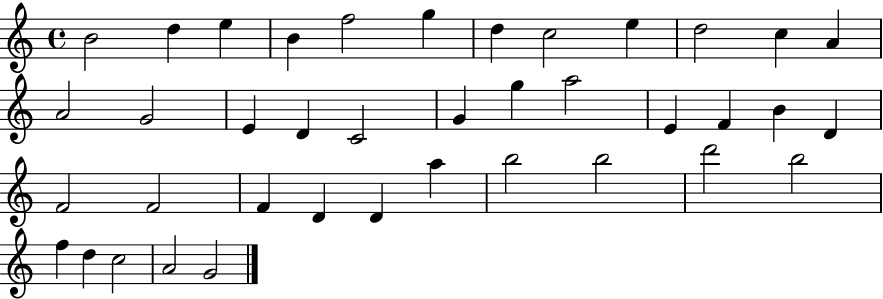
B4/h D5/q E5/q B4/q F5/h G5/q D5/q C5/h E5/q D5/h C5/q A4/q A4/h G4/h E4/q D4/q C4/h G4/q G5/q A5/h E4/q F4/q B4/q D4/q F4/h F4/h F4/q D4/q D4/q A5/q B5/h B5/h D6/h B5/h F5/q D5/q C5/h A4/h G4/h